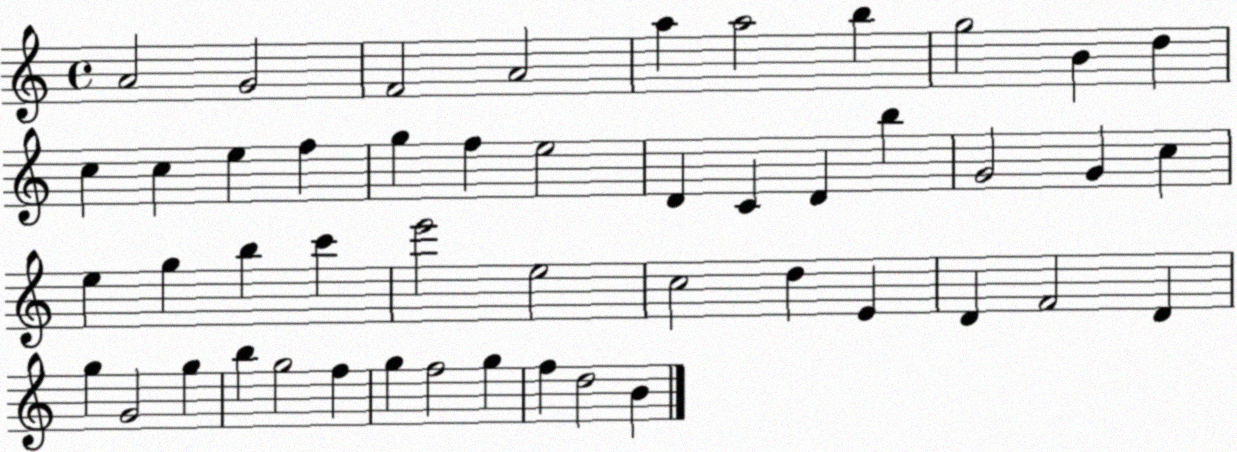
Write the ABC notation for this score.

X:1
T:
M:C
L:1/8
K:C
A4 G4 | F4 A4 | a2 a4 b2 | g4 B2 d2 |
c2 c2 e2 f2 | g2 f2 e4 | D2 C2 D2 b2 | G4 G2 c2 |
e2 g2 b2 c'2 | e'4 e4 | c4 d2 E2 | D2 F4 D2 |
g2 G4 g2 | b2 g4 f2 | g2 f4 g2 | f2 d4 B2 |]